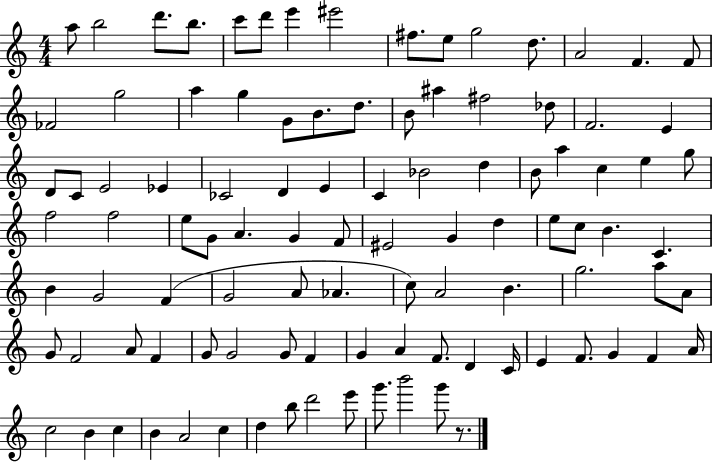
A5/e B5/h D6/e. B5/e. C6/e D6/e E6/q E#6/h F#5/e. E5/e G5/h D5/e. A4/h F4/q. F4/e Fb4/h G5/h A5/q G5/q G4/e B4/e. D5/e. B4/e A#5/q F#5/h Db5/e F4/h. E4/q D4/e C4/e E4/h Eb4/q Cb4/h D4/q E4/q C4/q Bb4/h D5/q B4/e A5/q C5/q E5/q G5/e F5/h F5/h E5/e G4/e A4/q. G4/q F4/e E#4/h G4/q D5/q E5/e C5/e B4/q. C4/q. B4/q G4/h F4/q G4/h A4/e Ab4/q. C5/e A4/h B4/q. G5/h. A5/e A4/e G4/e F4/h A4/e F4/q G4/e G4/h G4/e F4/q G4/q A4/q F4/e. D4/q C4/s E4/q F4/e. G4/q F4/q A4/s C5/h B4/q C5/q B4/q A4/h C5/q D5/q B5/e D6/h E6/e G6/e. B6/h G6/e R/e.